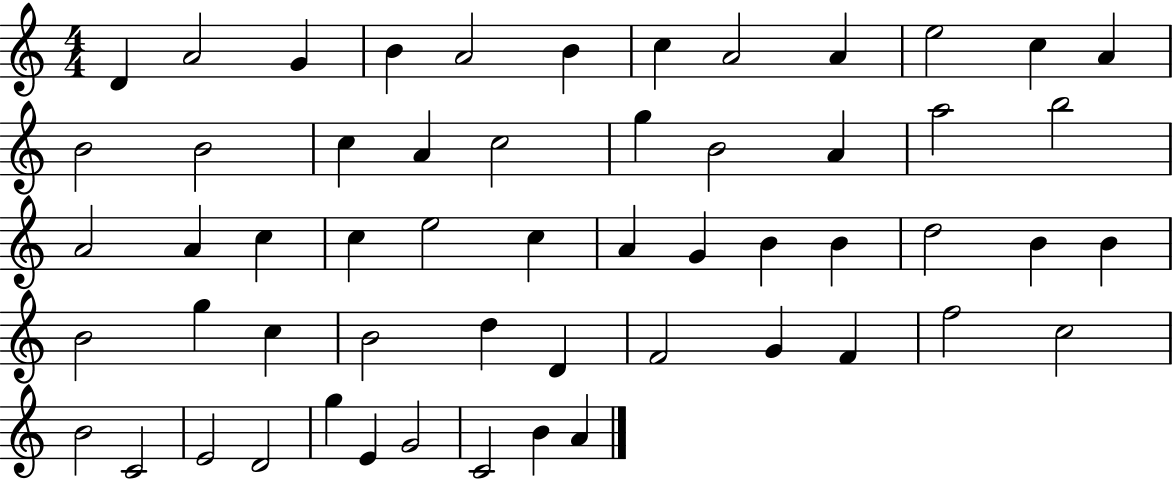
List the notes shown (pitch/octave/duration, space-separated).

D4/q A4/h G4/q B4/q A4/h B4/q C5/q A4/h A4/q E5/h C5/q A4/q B4/h B4/h C5/q A4/q C5/h G5/q B4/h A4/q A5/h B5/h A4/h A4/q C5/q C5/q E5/h C5/q A4/q G4/q B4/q B4/q D5/h B4/q B4/q B4/h G5/q C5/q B4/h D5/q D4/q F4/h G4/q F4/q F5/h C5/h B4/h C4/h E4/h D4/h G5/q E4/q G4/h C4/h B4/q A4/q